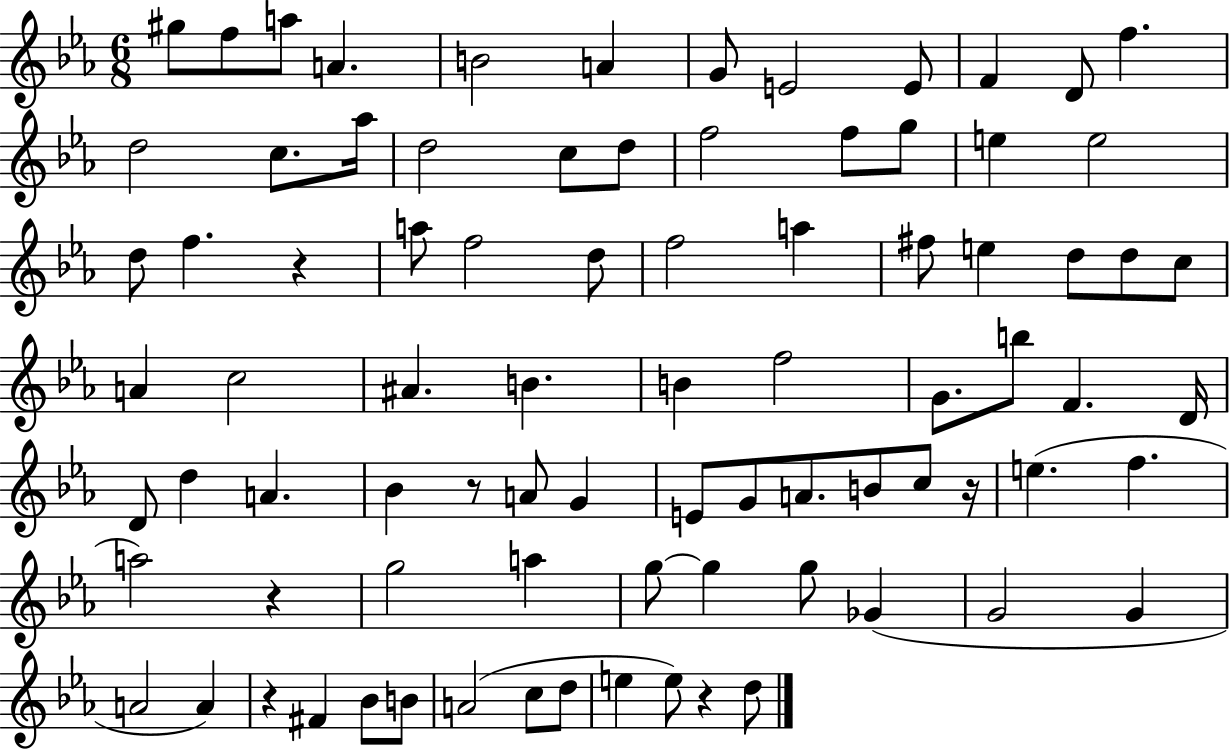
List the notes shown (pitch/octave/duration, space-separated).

G#5/e F5/e A5/e A4/q. B4/h A4/q G4/e E4/h E4/e F4/q D4/e F5/q. D5/h C5/e. Ab5/s D5/h C5/e D5/e F5/h F5/e G5/e E5/q E5/h D5/e F5/q. R/q A5/e F5/h D5/e F5/h A5/q F#5/e E5/q D5/e D5/e C5/e A4/q C5/h A#4/q. B4/q. B4/q F5/h G4/e. B5/e F4/q. D4/s D4/e D5/q A4/q. Bb4/q R/e A4/e G4/q E4/e G4/e A4/e. B4/e C5/e R/s E5/q. F5/q. A5/h R/q G5/h A5/q G5/e G5/q G5/e Gb4/q G4/h G4/q A4/h A4/q R/q F#4/q Bb4/e B4/e A4/h C5/e D5/e E5/q E5/e R/q D5/e